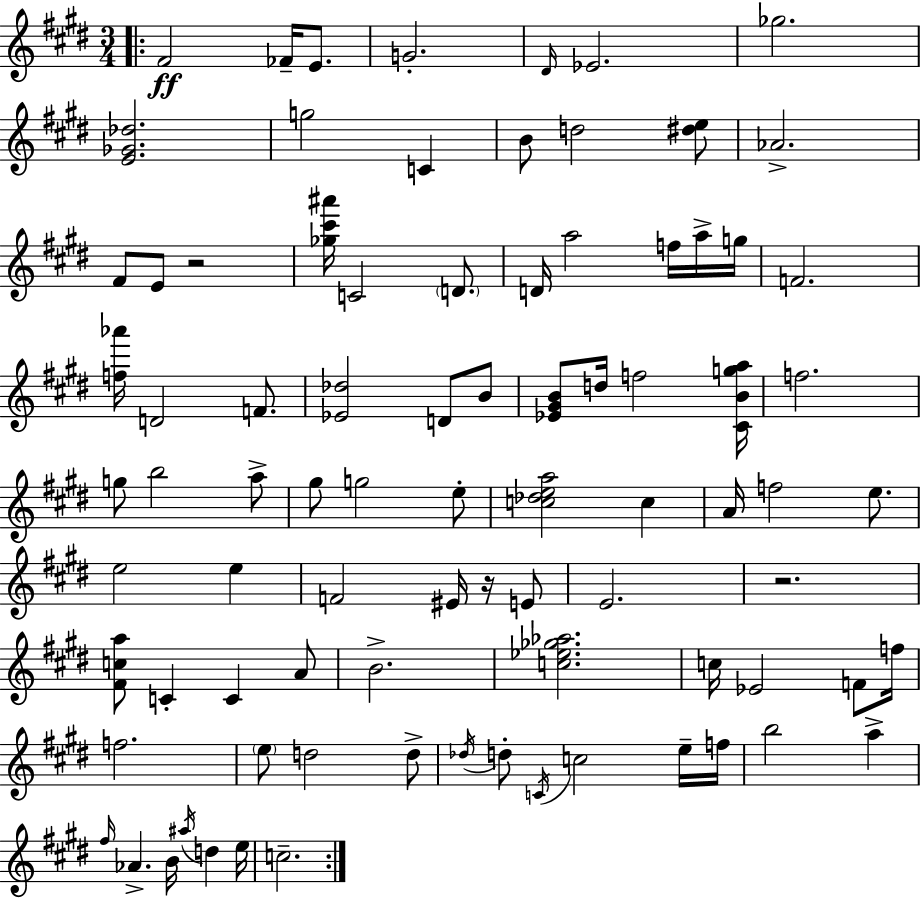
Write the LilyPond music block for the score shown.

{
  \clef treble
  \numericTimeSignature
  \time 3/4
  \key e \major
  \repeat volta 2 { \bar ".|:" fis'2\ff fes'16-- e'8. | g'2.-. | \grace { dis'16 } ees'2. | ges''2. | \break <e' ges' des''>2. | g''2 c'4 | b'8 d''2 <dis'' e''>8 | aes'2.-> | \break fis'8 e'8 r2 | <ges'' cis''' ais'''>16 c'2 \parenthesize d'8. | d'16 a''2 f''16 a''16-> g''16 | f'2. | \break <f'' aes'''>16 d'2 f'8. | <ees' des''>2 d'8 b'8 | <ees' gis' b'>8 d''16 f''2 <cis' b' g'' a''>16 | f''2. | \break g''8 b''2 a''8-> | gis''8 g''2 e''8-. | <c'' des'' e'' a''>2 c''4 | a'16 f''2 e''8. | \break e''2 e''4 | f'2 eis'16 r16 e'8 | e'2. | r2. | \break <fis' c'' a''>8 c'4-. c'4 a'8 | b'2.-> | <c'' ees'' ges'' aes''>2. | c''16 ees'2 f'8 f''16 | \break f''2. | \parenthesize e''8 d''2 d''8-> | \acciaccatura { des''16 } d''8-. \acciaccatura { c'16 } c''2 e''16-- f''16 | b''2 a''4-> | \break \grace { fis''16 } aes'4.-> b'16 \acciaccatura { ais''16 } d''4 e''16 | c''2.-- | }
}